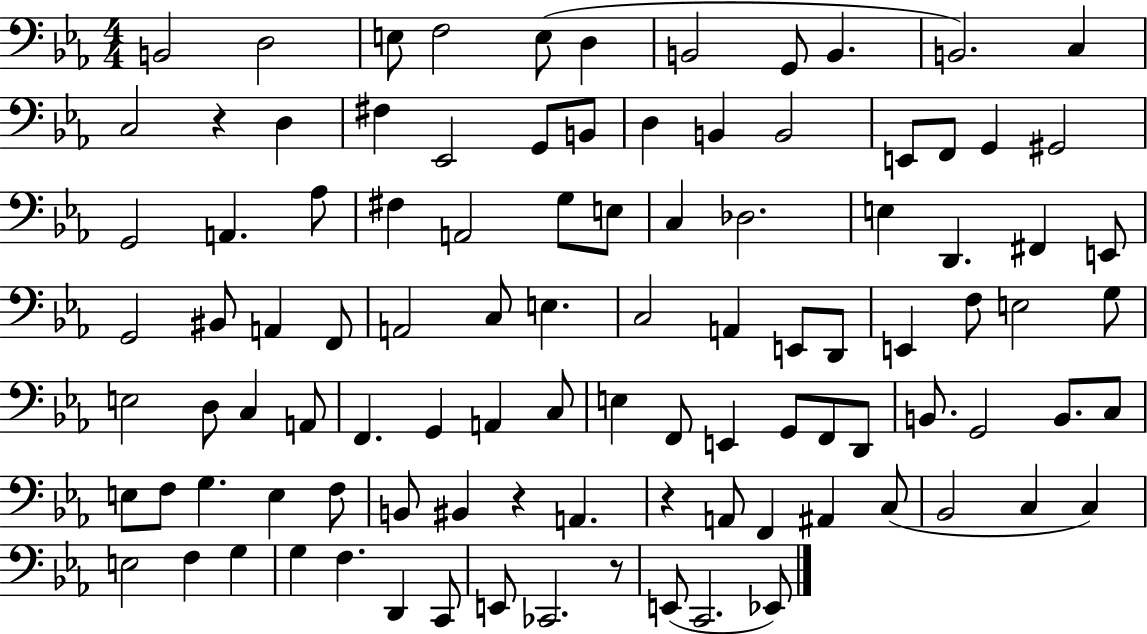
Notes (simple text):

B2/h D3/h E3/e F3/h E3/e D3/q B2/h G2/e B2/q. B2/h. C3/q C3/h R/q D3/q F#3/q Eb2/h G2/e B2/e D3/q B2/q B2/h E2/e F2/e G2/q G#2/h G2/h A2/q. Ab3/e F#3/q A2/h G3/e E3/e C3/q Db3/h. E3/q D2/q. F#2/q E2/e G2/h B#2/e A2/q F2/e A2/h C3/e E3/q. C3/h A2/q E2/e D2/e E2/q F3/e E3/h G3/e E3/h D3/e C3/q A2/e F2/q. G2/q A2/q C3/e E3/q F2/e E2/q G2/e F2/e D2/e B2/e. G2/h B2/e. C3/e E3/e F3/e G3/q. E3/q F3/e B2/e B#2/q R/q A2/q. R/q A2/e F2/q A#2/q C3/e Bb2/h C3/q C3/q E3/h F3/q G3/q G3/q F3/q. D2/q C2/e E2/e Cb2/h. R/e E2/e C2/h. Eb2/e